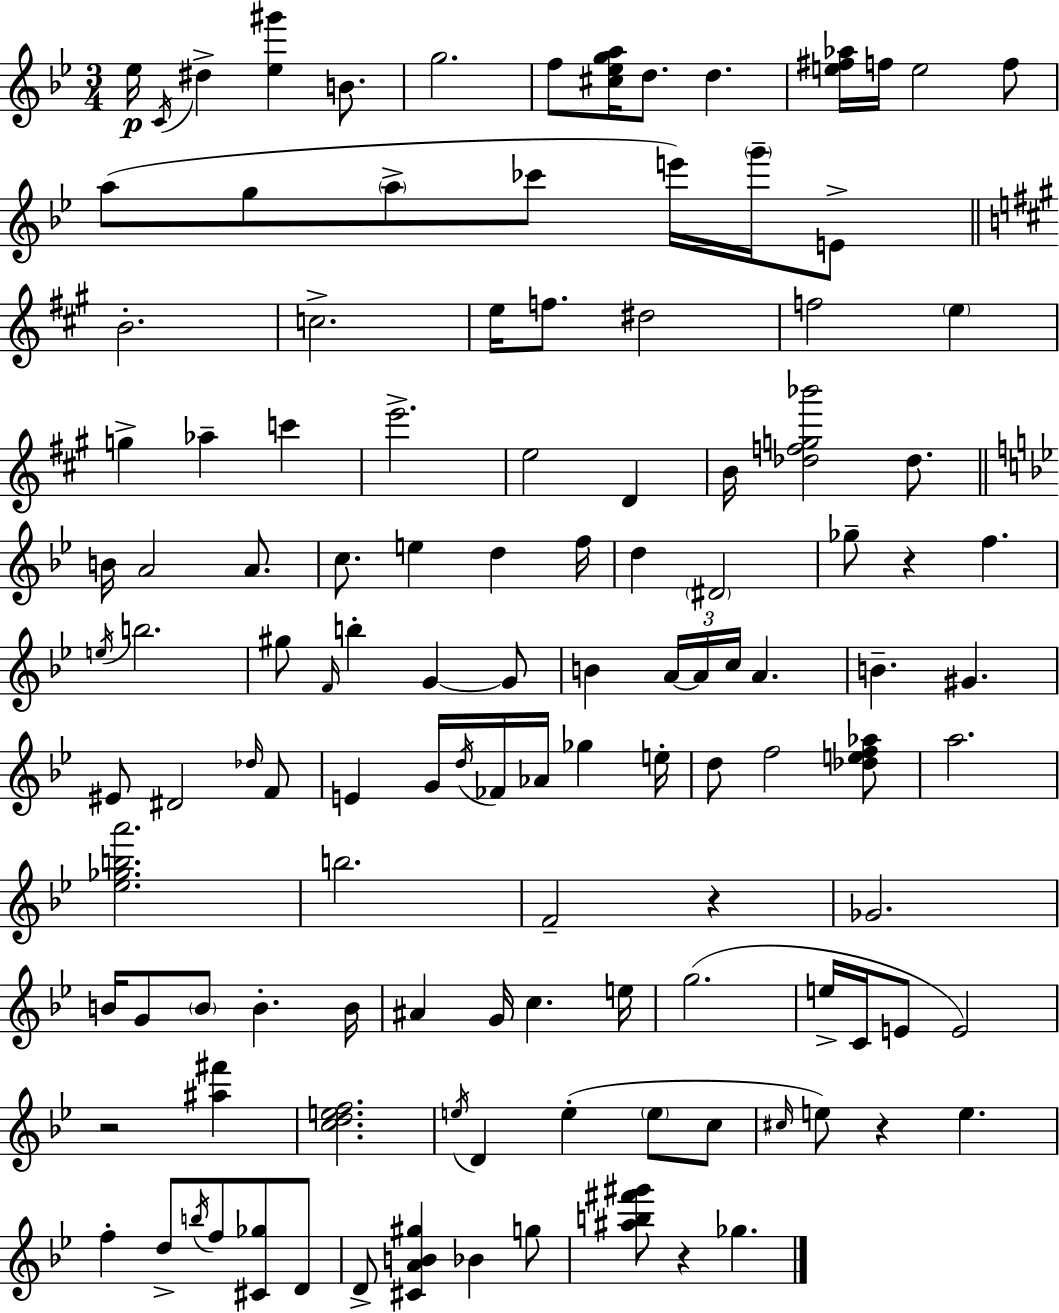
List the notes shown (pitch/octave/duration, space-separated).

Eb5/s {C4/s} D#5/q [Eb5,G#6]/q B4/e. G5/h. F5/e [C#5,Eb5,G5,A5]/s D5/e. D5/q. [E5,F#5,Ab5]/s F5/s E5/h F5/e A5/e G5/e A5/e Cb6/e E6/s G6/s E4/e B4/h. C5/h. E5/s F5/e. D#5/h F5/h E5/q G5/q Ab5/q C6/q E6/h. E5/h D4/q B4/s [Db5,F5,G5,Bb6]/h Db5/e. B4/s A4/h A4/e. C5/e. E5/q D5/q F5/s D5/q D#4/h Gb5/e R/q F5/q. {E5/s} B5/h. G#5/e {F4/s} B5/q G4/q G4/e B4/q 3(A4/s A4/s C5/s) A4/q. B4/q. G#4/q. E#4/e D#4/h {Db5/s} F4/e E4/q G4/s {D5/s} Fb4/s Ab4/s Gb5/q E5/s D5/e F5/h [Db5,E5,F5,Ab5]/e A5/h. [Eb5,Gb5,B5,A6]/h. B5/h. F4/h R/q Gb4/h. B4/s G4/e B4/e B4/q. B4/s A#4/q G4/s C5/q. E5/s G5/h. E5/s C4/s E4/e E4/h R/h [A#5,F#6]/q [C5,D5,E5,F5]/h. {E5/s} D4/q E5/q E5/e C5/e {C#5/s} E5/e R/q E5/q. F5/q D5/e {B5/s} F5/e [C#4,Gb5]/e D4/e D4/e [C#4,A4,B4,G#5]/q Bb4/q G5/e [A#5,B5,F#6,G#6]/e R/q Gb5/q.